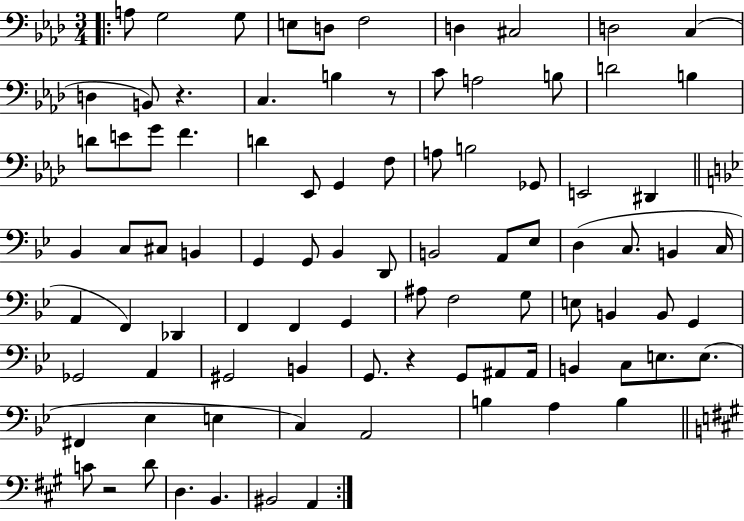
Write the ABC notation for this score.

X:1
T:
M:3/4
L:1/8
K:Ab clef=bass
|: =A, G,4 G, | =E, =D, F,4 | =D,2 ^C,4 | =D,4 (C,2 |
=D,2 =B,,) z3 | C,3 =B,2 z | C =A,4 =B, | =D4 =B,2 |
=D =E G F3 | =D2 E,, G,,2 F, | =A, =B,4 _G,, | =E,,4 ^D,,2 ||
K:Bb clef=bass
B,,2 C, ^C, =B,,2 | G,,2 G,, B,,2 D,, | =B,,4 A,, E, | (D,2 C,3/2 =B,,2 C,/2 |
A,,2 F,,2) _D,,2 | F,,2 F,,2 G,,2 | ^A, F,4 G, | =E, =B,,2 =B,, G,,2 |
_G,,4 A,,2 | ^G,,4 =B,,2 | G,,3/2 z2 G,, ^A,, ^A,,/2 | =B,,2 C, =E,3/2 (=E,3/2 |
^F,,2 E,2 =E,2 | C,2) A,,4 | =B,2 A,2 =B,2 ||
K:A clef=bass
=C z4 D | D,3 B,,3 | ^B,,4 A,,2 :|